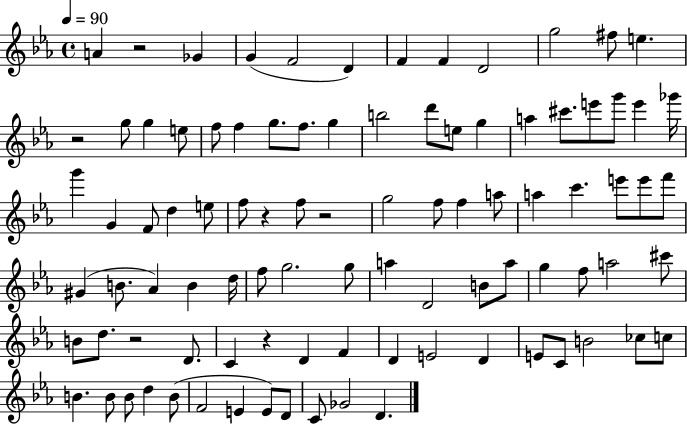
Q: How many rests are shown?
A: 6